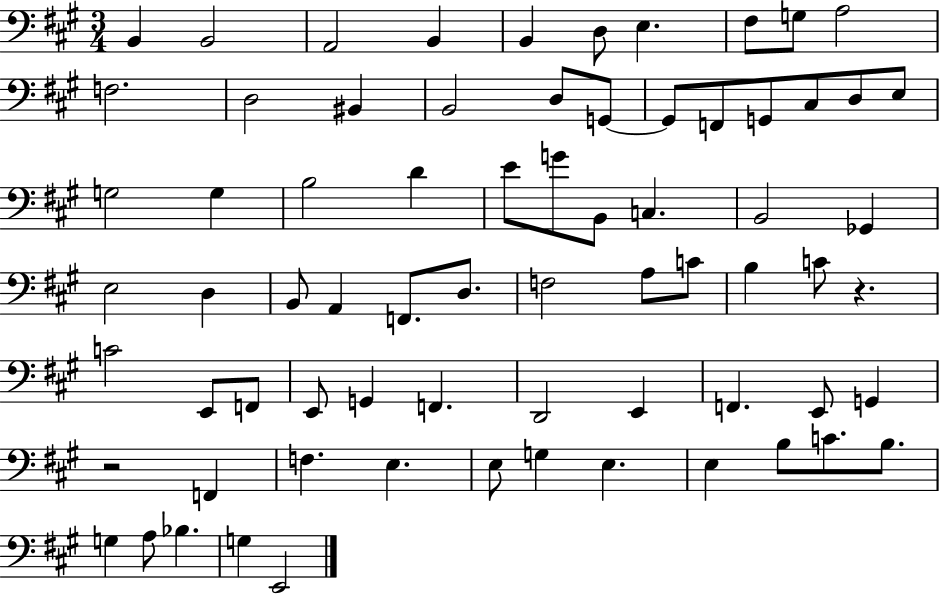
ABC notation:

X:1
T:
M:3/4
L:1/8
K:A clef=bass
B,,2 B,,4 | A,,4 B,,2 | B,,2 D, E,3 | F, =G, A,4 |
=F,6 | D,4 ^B,,2 | B,,4 D, =G,,- | =G,, =F,, =G,, C, D, E, |
=G,4 =G,2 | B,4 D2 | E =G B,, =C,3 | B,,4 _G,,2 |
E,4 D,2 | B,, A,,2 =F,,3/2 D,3/2 | =F,4 A, =C | B,2 =C z3 |
=C4 E,, =F,, | E,, =G,,2 =F,,3 | D,,4 E,,2 | =F,,3 E,, =G,,2 |
z4 =F,,2 | =F,3 E,3 | E, =G,2 E,3 | E,2 B, =C3/2 B,3/2 |
=G,2 A, _B,3 | =G,2 E,,4 |]